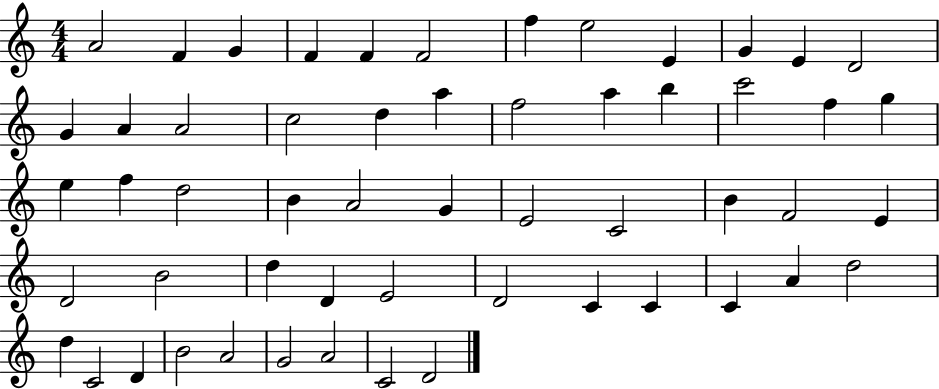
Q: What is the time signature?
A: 4/4